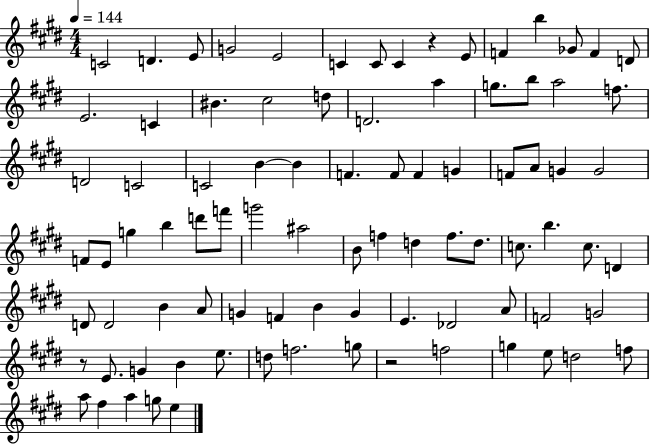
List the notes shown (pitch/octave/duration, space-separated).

C4/h D4/q. E4/e G4/h E4/h C4/q C4/e C4/q R/q E4/e F4/q B5/q Gb4/e F4/q D4/e E4/h. C4/q B#4/q. C#5/h D5/e D4/h. A5/q G5/e. B5/e A5/h F5/e. D4/h C4/h C4/h B4/q B4/q F4/q. F4/e F4/q G4/q F4/e A4/e G4/q G4/h F4/e E4/e G5/q B5/q D6/e F6/e G6/h A#5/h B4/e F5/q D5/q F5/e. D5/e. C5/e. B5/q. C5/e. D4/q D4/e D4/h B4/q A4/e G4/q F4/q B4/q G4/q E4/q. Db4/h A4/e F4/h G4/h R/e E4/e. G4/q B4/q E5/e. D5/e F5/h. G5/e R/h F5/h G5/q E5/e D5/h F5/e A5/e F#5/q A5/q G5/e E5/q